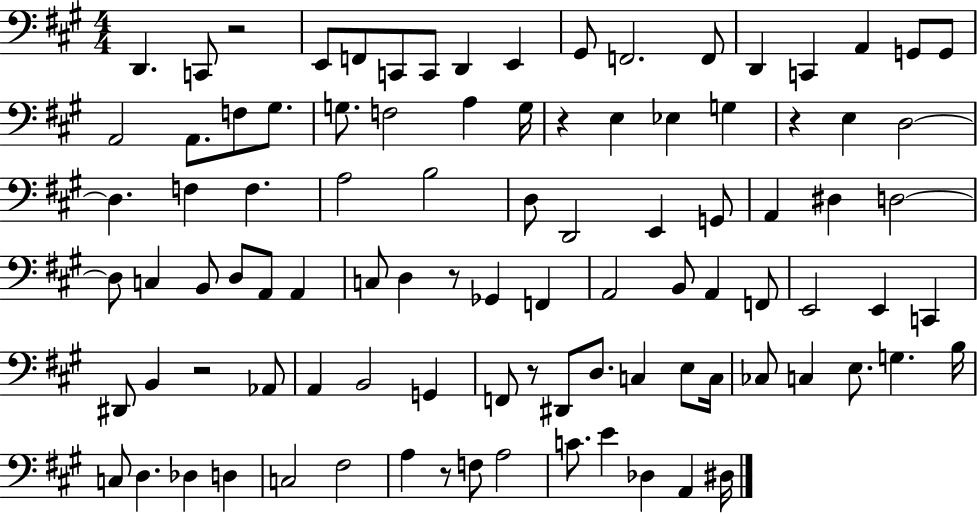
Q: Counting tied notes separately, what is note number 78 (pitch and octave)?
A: Db3